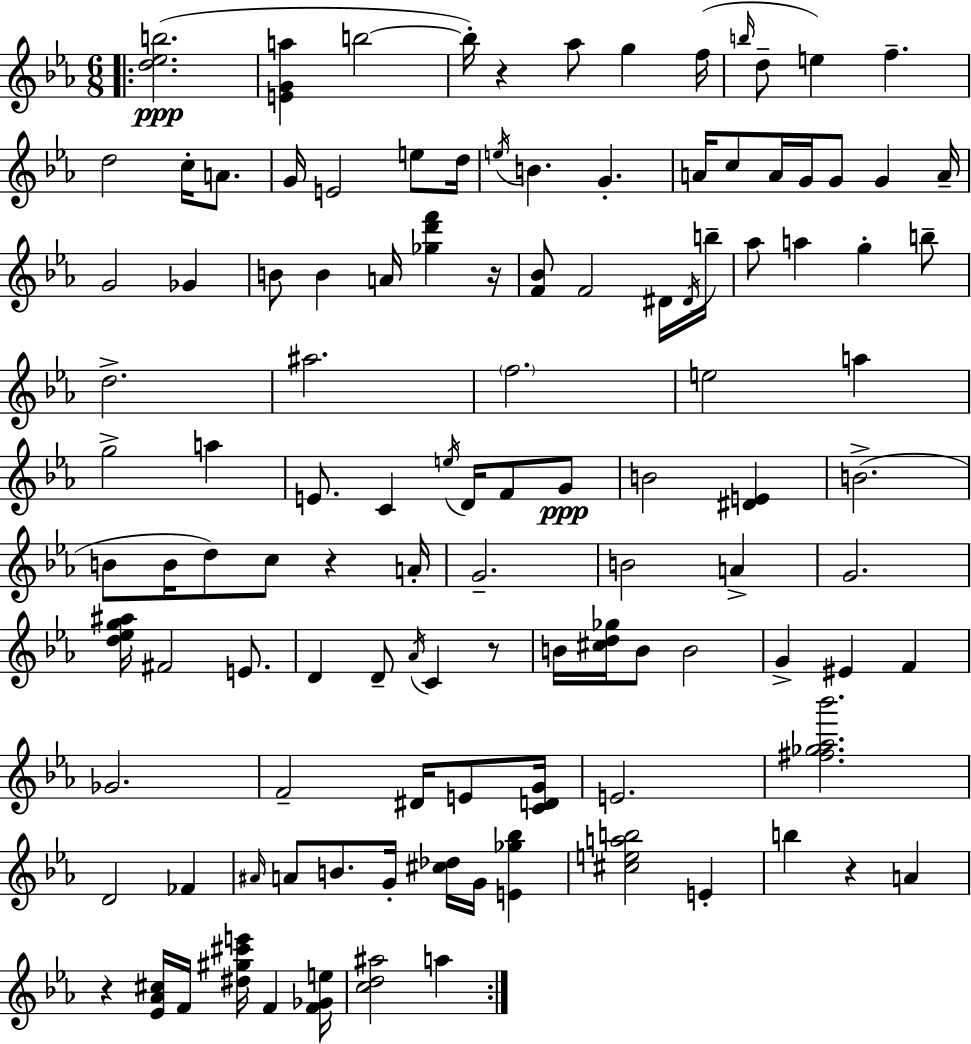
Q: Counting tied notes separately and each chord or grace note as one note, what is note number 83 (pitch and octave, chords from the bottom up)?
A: Gb4